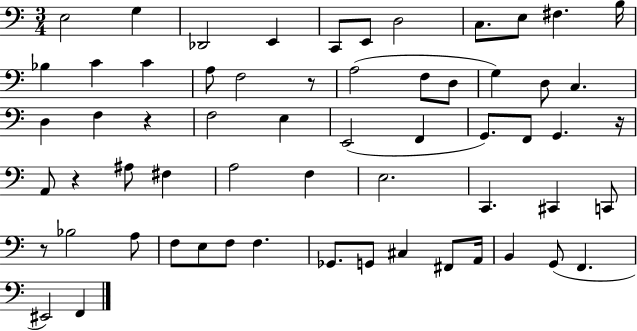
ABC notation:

X:1
T:
M:3/4
L:1/8
K:C clef=bass
E,4 G,2 | _D,,4 E,,2 | C,, E,, D,4 | C,3/2 E, ^F,3 B,/2 |
_B,2 C2 C2 | A, F,4 z | (A,4 F, D, | G,2) D, C,3 |
D,2 F,2 z2 | F,4 E,2 | (E,,4 F,,2 | G,,3/2) F,, G,,3 z/2 |
A,, z2 ^A, ^F,2 | A,4 F,2 | E,6 | C,,3 ^C,,2 =C,, |
z _B,4 A, | F, E, F, F,3 | _G,,3/2 =G,, ^C,2 ^F,, A,,/2 | B,,2 (G,, F,,3 |
^E,,4) F,,2 |]